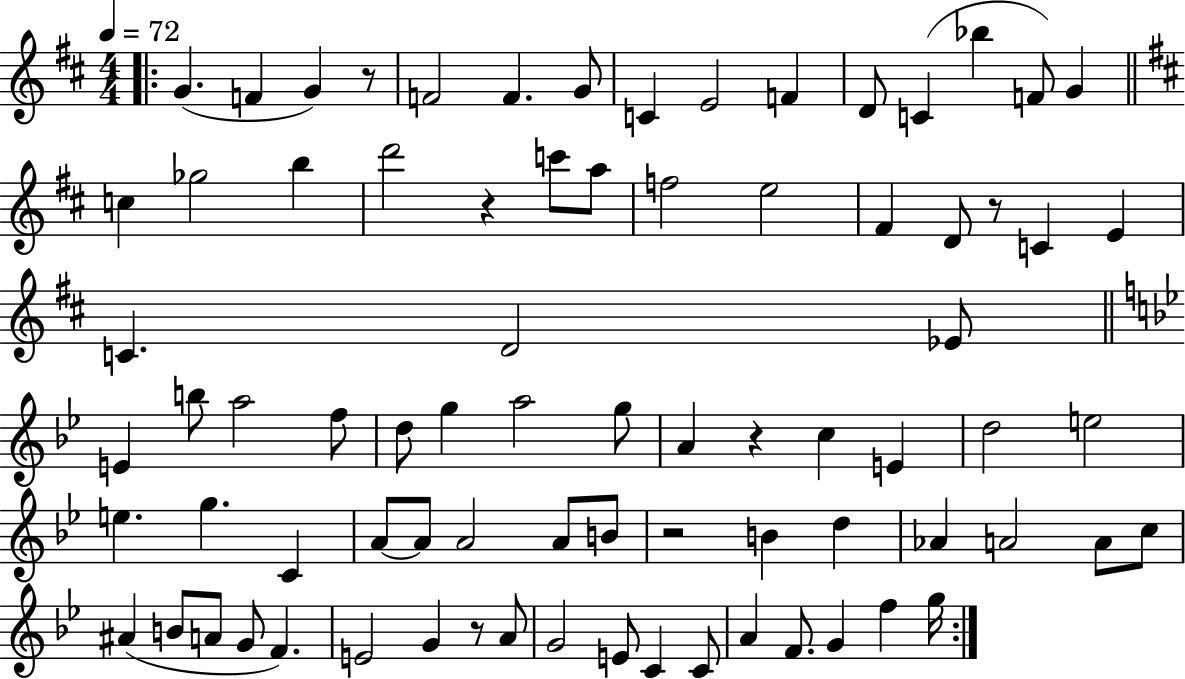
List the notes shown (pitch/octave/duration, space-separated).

G4/q. F4/q G4/q R/e F4/h F4/q. G4/e C4/q E4/h F4/q D4/e C4/q Bb5/q F4/e G4/q C5/q Gb5/h B5/q D6/h R/q C6/e A5/e F5/h E5/h F#4/q D4/e R/e C4/q E4/q C4/q. D4/h Eb4/e E4/q B5/e A5/h F5/e D5/e G5/q A5/h G5/e A4/q R/q C5/q E4/q D5/h E5/h E5/q. G5/q. C4/q A4/e A4/e A4/h A4/e B4/e R/h B4/q D5/q Ab4/q A4/h A4/e C5/e A#4/q B4/e A4/e G4/e F4/q. E4/h G4/q R/e A4/e G4/h E4/e C4/q C4/e A4/q F4/e. G4/q F5/q G5/s